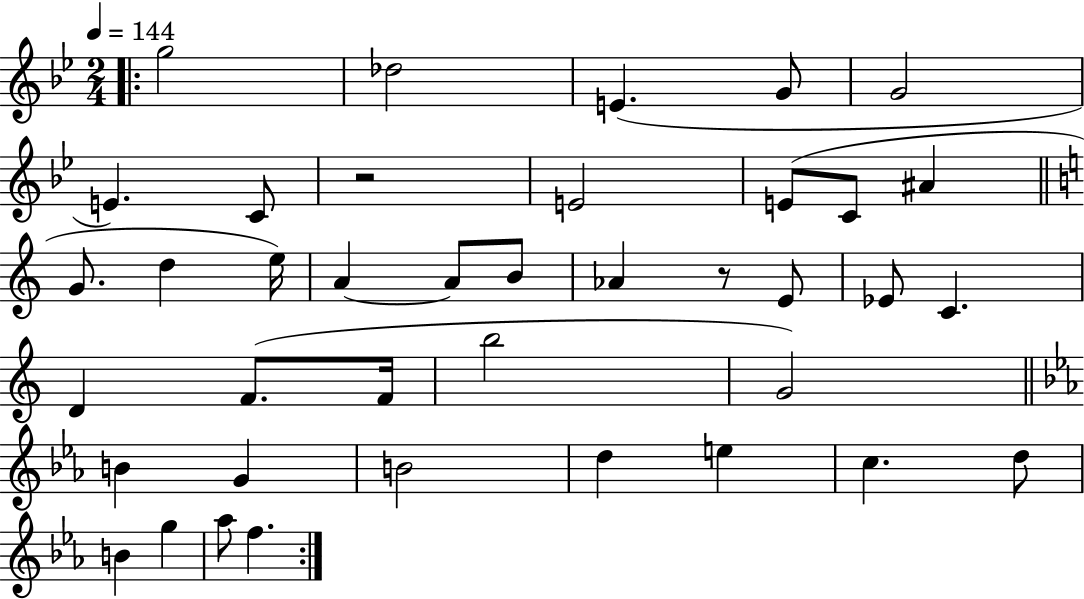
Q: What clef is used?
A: treble